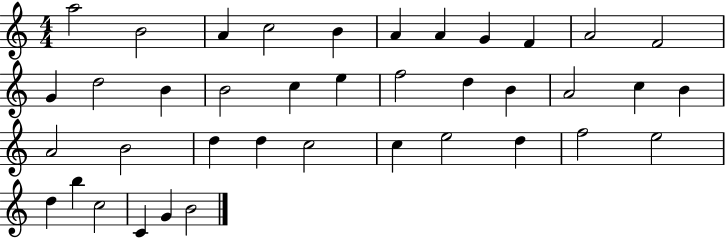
X:1
T:
M:4/4
L:1/8
K:C
a4 B4 | A2 c4 B2 | A2 A2 G2 F2 | A4 F4 |
G2 d4 B2 | B4 c2 e2 | f4 d2 B2 | A4 c2 B2 |
A4 B4 | d2 d2 c4 | c2 e4 d2 | f4 e4 |
d2 b2 c4 | C2 G2 B4 |]